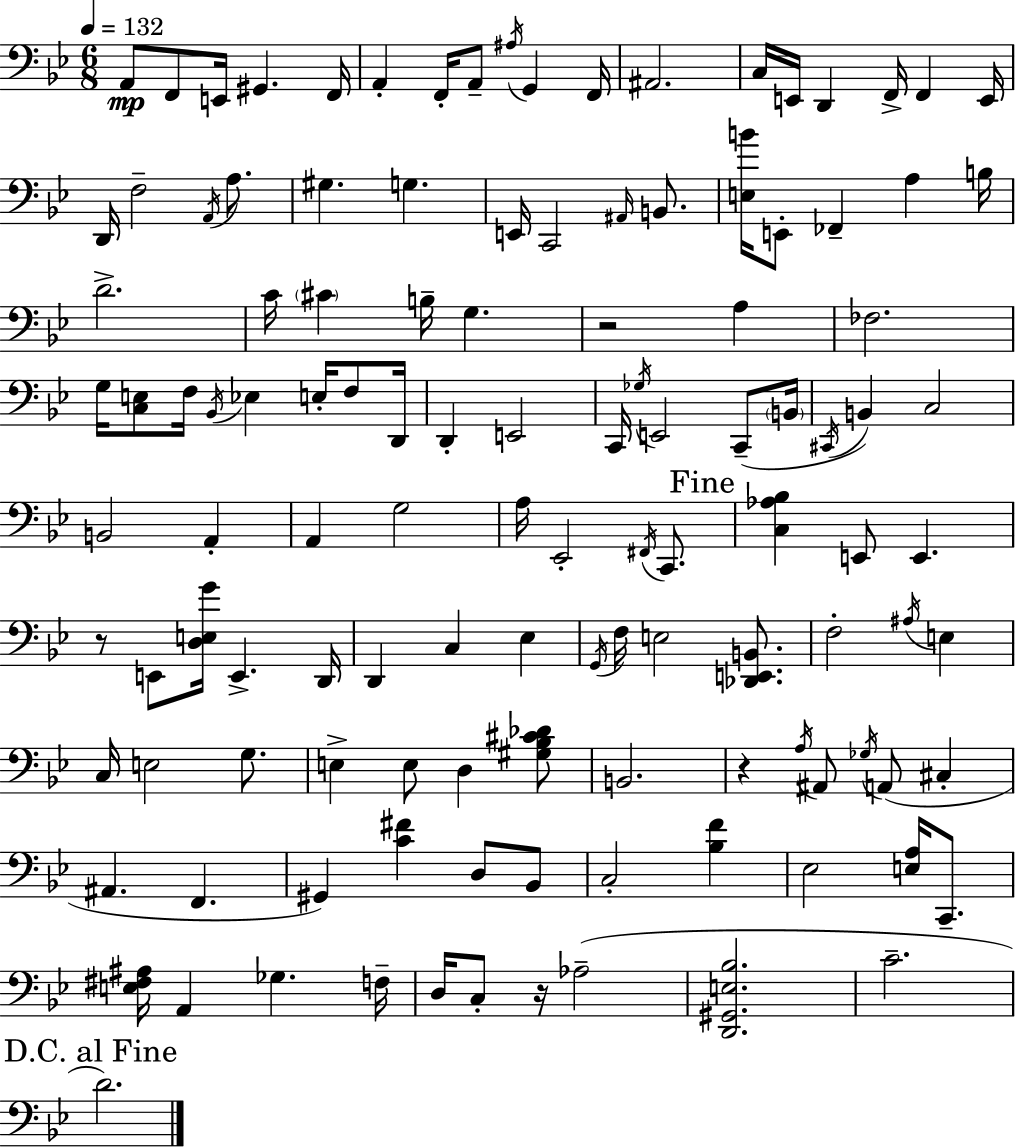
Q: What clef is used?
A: bass